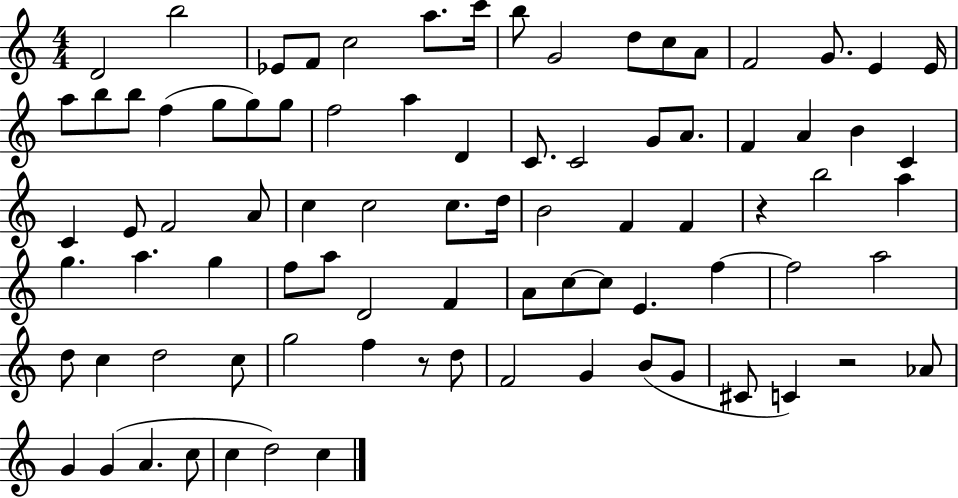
D4/h B5/h Eb4/e F4/e C5/h A5/e. C6/s B5/e G4/h D5/e C5/e A4/e F4/h G4/e. E4/q E4/s A5/e B5/e B5/e F5/q G5/e G5/e G5/e F5/h A5/q D4/q C4/e. C4/h G4/e A4/e. F4/q A4/q B4/q C4/q C4/q E4/e F4/h A4/e C5/q C5/h C5/e. D5/s B4/h F4/q F4/q R/q B5/h A5/q G5/q. A5/q. G5/q F5/e A5/e D4/h F4/q A4/e C5/e C5/e E4/q. F5/q F5/h A5/h D5/e C5/q D5/h C5/e G5/h F5/q R/e D5/e F4/h G4/q B4/e G4/e C#4/e C4/q R/h Ab4/e G4/q G4/q A4/q. C5/e C5/q D5/h C5/q